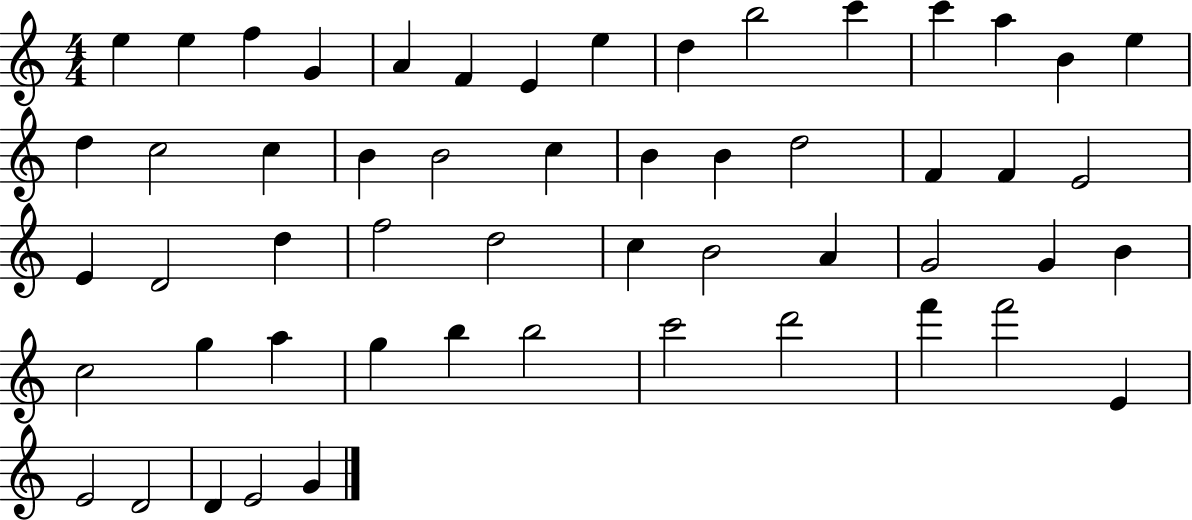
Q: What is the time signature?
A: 4/4